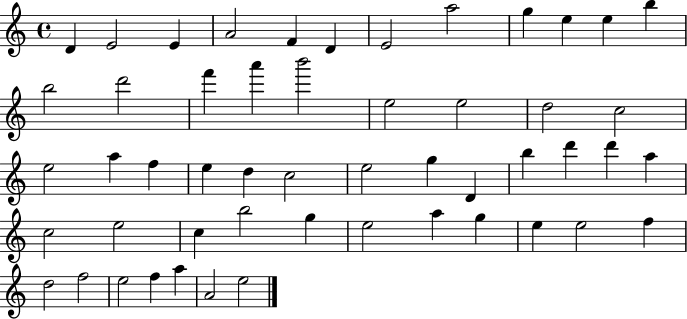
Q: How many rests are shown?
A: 0